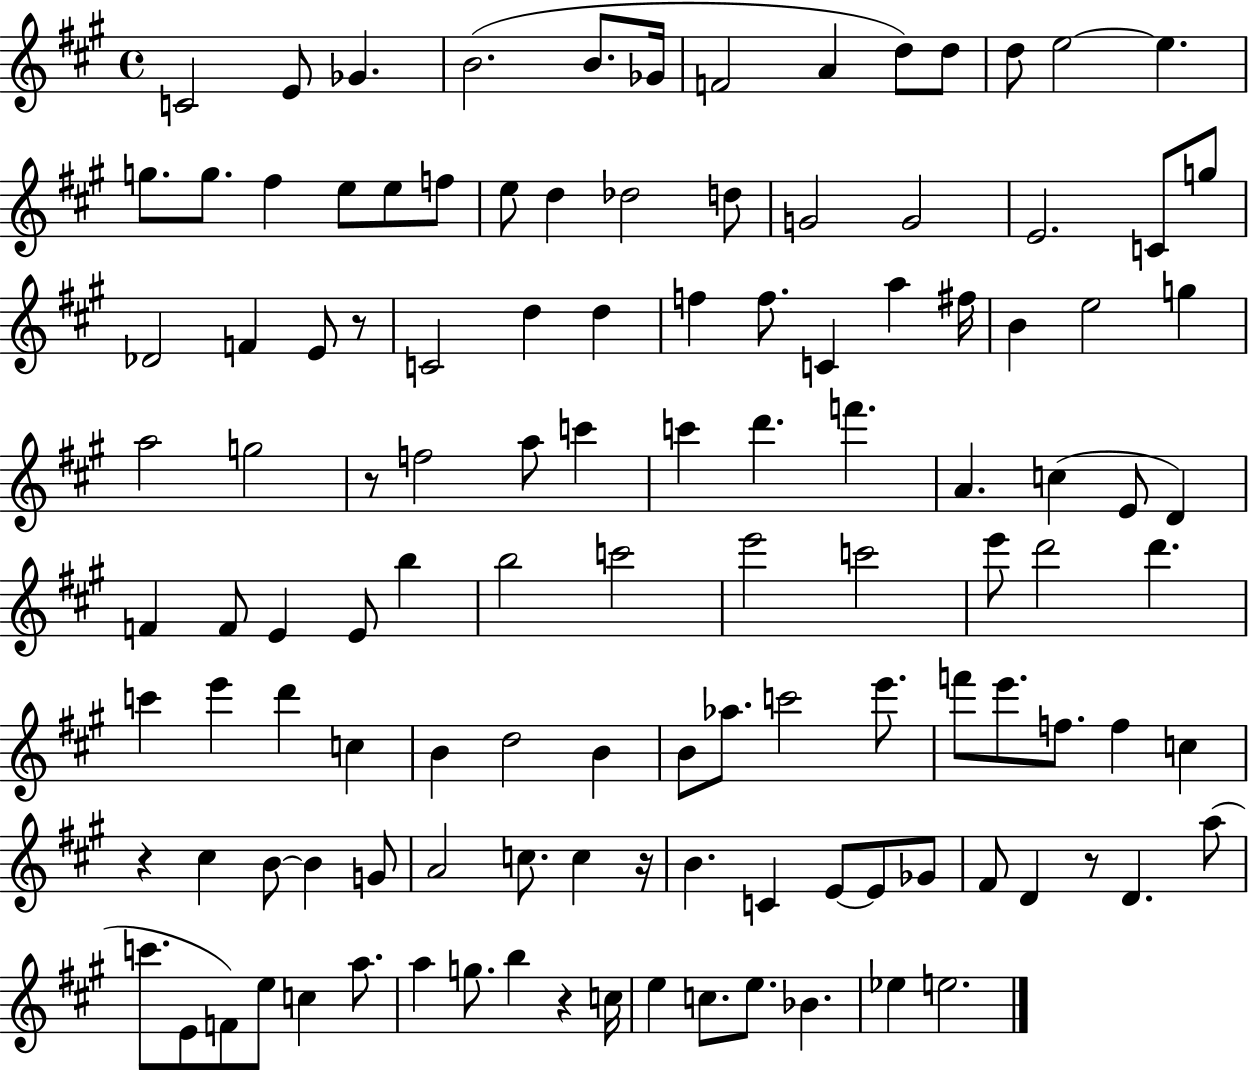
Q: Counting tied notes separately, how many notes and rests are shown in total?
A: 120